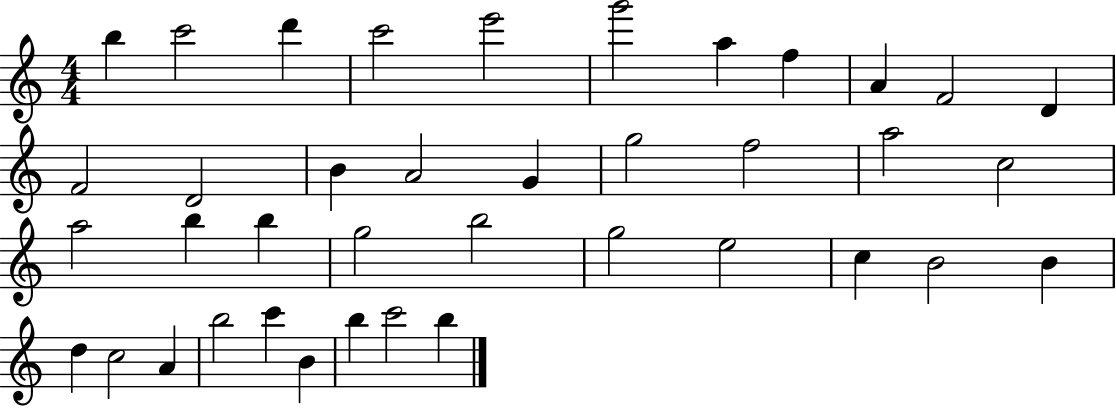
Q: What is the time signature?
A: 4/4